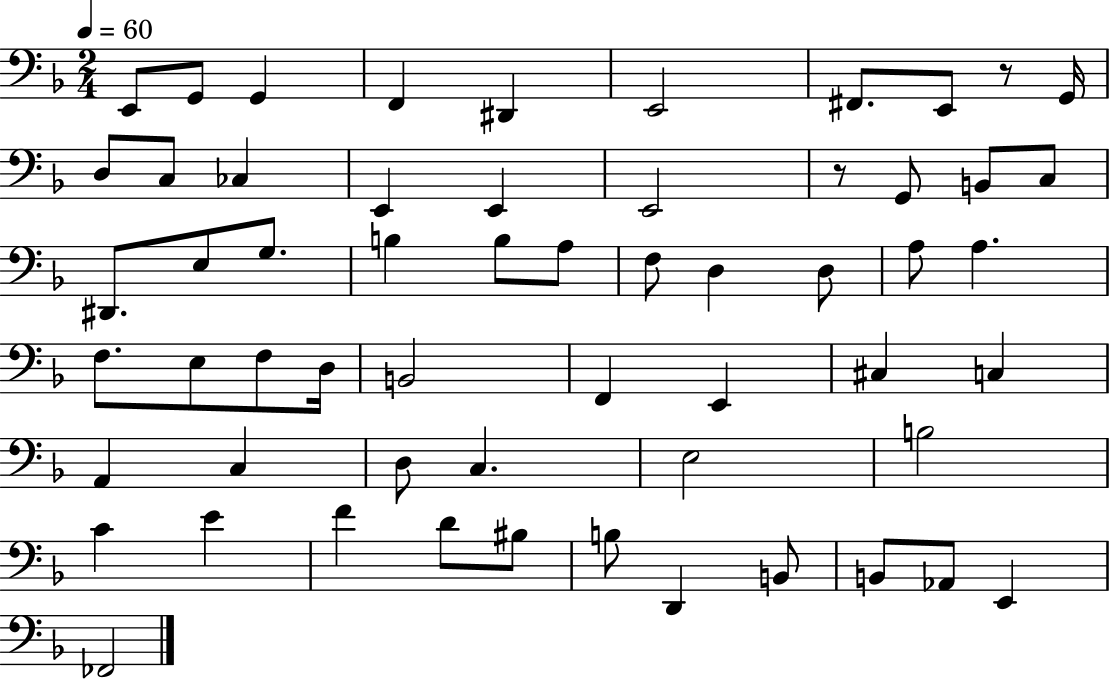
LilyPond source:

{
  \clef bass
  \numericTimeSignature
  \time 2/4
  \key f \major
  \tempo 4 = 60
  e,8 g,8 g,4 | f,4 dis,4 | e,2 | fis,8. e,8 r8 g,16 | \break d8 c8 ces4 | e,4 e,4 | e,2 | r8 g,8 b,8 c8 | \break dis,8. e8 g8. | b4 b8 a8 | f8 d4 d8 | a8 a4. | \break f8. e8 f8 d16 | b,2 | f,4 e,4 | cis4 c4 | \break a,4 c4 | d8 c4. | e2 | b2 | \break c'4 e'4 | f'4 d'8 bis8 | b8 d,4 b,8 | b,8 aes,8 e,4 | \break fes,2 | \bar "|."
}